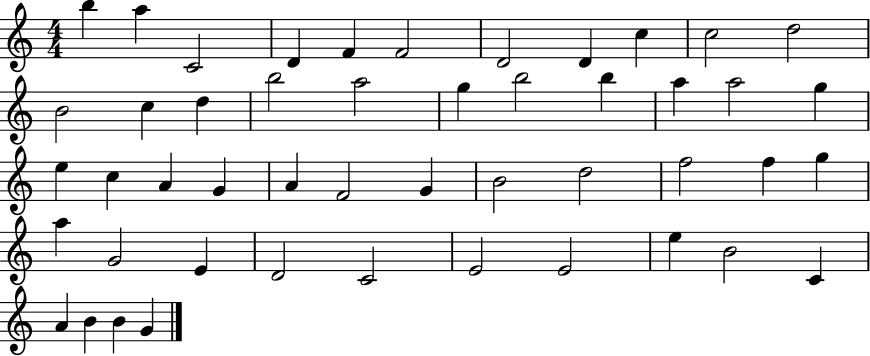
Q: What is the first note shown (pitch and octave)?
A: B5